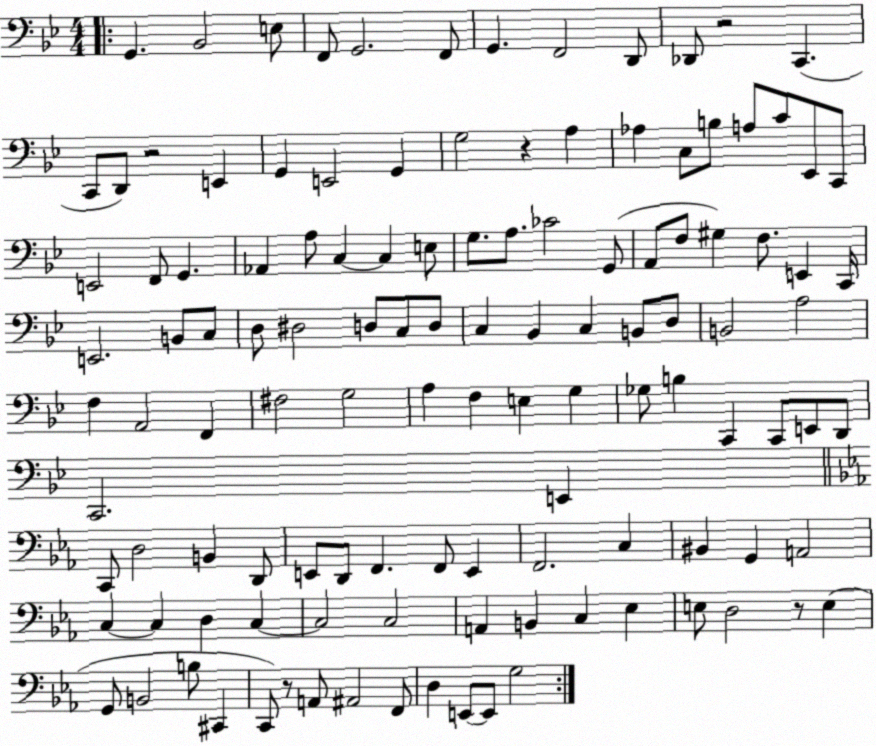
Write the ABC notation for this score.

X:1
T:
M:4/4
L:1/8
K:Bb clef=bass
|: G,,3 B,,4 =E, | F,, G,,6 F,, | G,,3 F,,4 D,, | _D,, z4 (C,,3 |
C,, D,,) z4 =E,,2 | G,,2 =E,,4 G,,2 | G,4 z2 A,2 | _A,2 C, =B, =A, C E,, C,, |
=E,,4 F,, G,,3 | _A,,2 =A, C,2- C,2 =E, | G,3/2 A,3/2 _C4 (G,, | A,, F, ^G,2) F,3/2 =E,,2 C,,/2 |
=E,,6 =B,, C, | D, ^D,4 =D, C, =D, | C,2 B,,2 C,2 =B,, D, | =B,,4 A,4 |
F,2 A,,4 F,,2 | ^F,4 G,4 | A,2 F,2 =E,2 G,2 | _G, =B,2 C,,2 C,, =E,, D,, |
C,,6 =E,,2 ||
K:Eb clef=bass
C,, D,4 =B,,2 D,, | =E,, D,, F,,3 F,, =E,,2 | F,,6 C,2 | ^B,,2 G,,2 =A,,4 |
C,2- C,2 D,2 C,2- | C,4 C,4 | =A,,2 =B,,2 C,2 E,2 | =E, D,4 z (=E,2 |
G,, =B,,4 =B, ^C,,2 | C,,) z =A,, ^A,,4 F,, | D,2 =E,,- =E,, G,4 :|